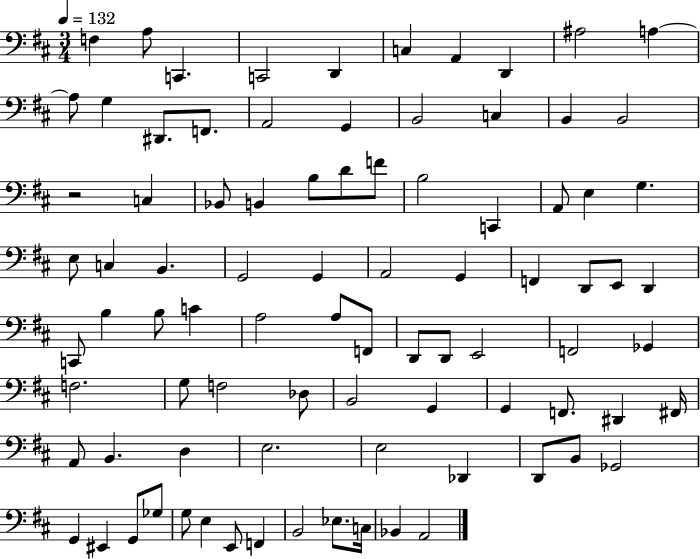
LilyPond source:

{
  \clef bass
  \numericTimeSignature
  \time 3/4
  \key d \major
  \tempo 4 = 132
  f4 a8 c,4. | c,2 d,4 | c4 a,4 d,4 | ais2 a4~ | \break a8 g4 dis,8. f,8. | a,2 g,4 | b,2 c4 | b,4 b,2 | \break r2 c4 | bes,8 b,4 b8 d'8 f'8 | b2 c,4 | a,8 e4 g4. | \break e8 c4 b,4. | g,2 g,4 | a,2 g,4 | f,4 d,8 e,8 d,4 | \break c,8 b4 b8 c'4 | a2 a8 f,8 | d,8 d,8 e,2 | f,2 ges,4 | \break f2. | g8 f2 des8 | b,2 g,4 | g,4 f,8. dis,4 fis,16 | \break a,8 b,4. d4 | e2. | e2 des,4 | d,8 b,8 ges,2 | \break g,4 eis,4 g,8 ges8 | g8 e4 e,8 f,4 | b,2 ees8. c16 | bes,4 a,2 | \break \bar "|."
}